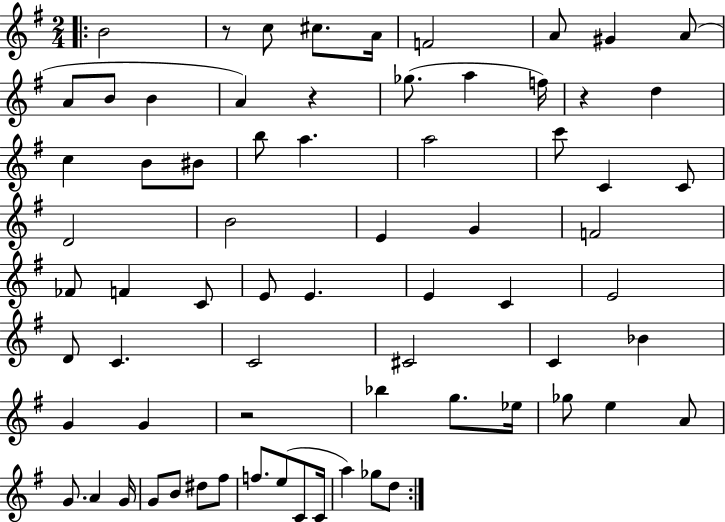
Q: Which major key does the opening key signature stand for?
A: G major